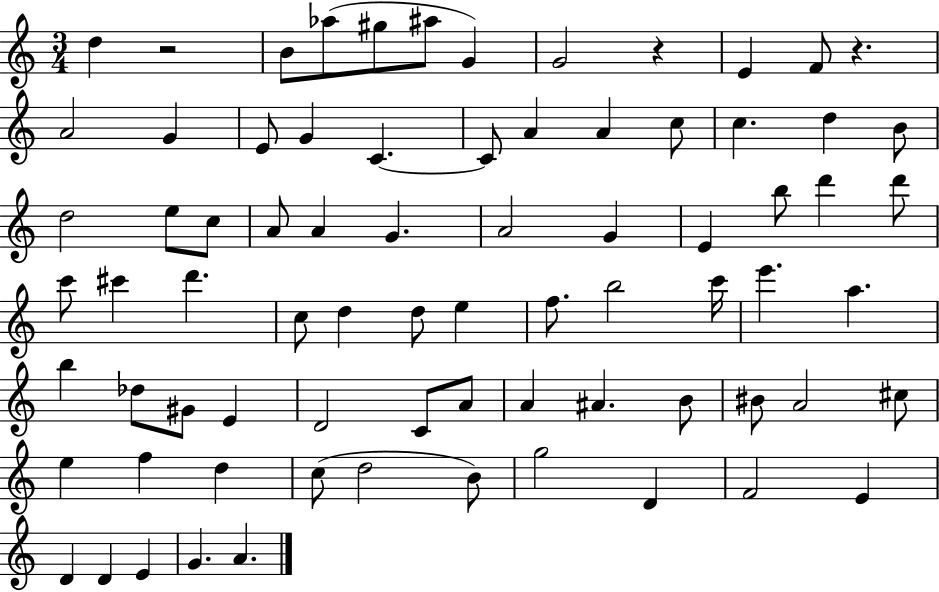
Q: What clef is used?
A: treble